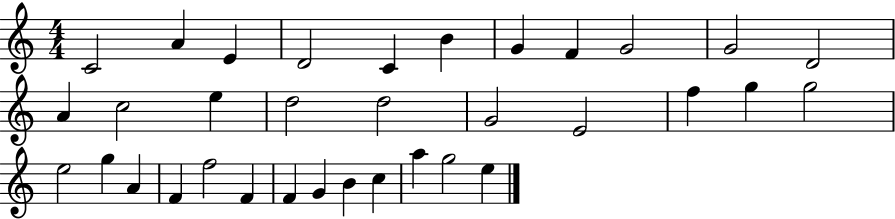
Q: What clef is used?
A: treble